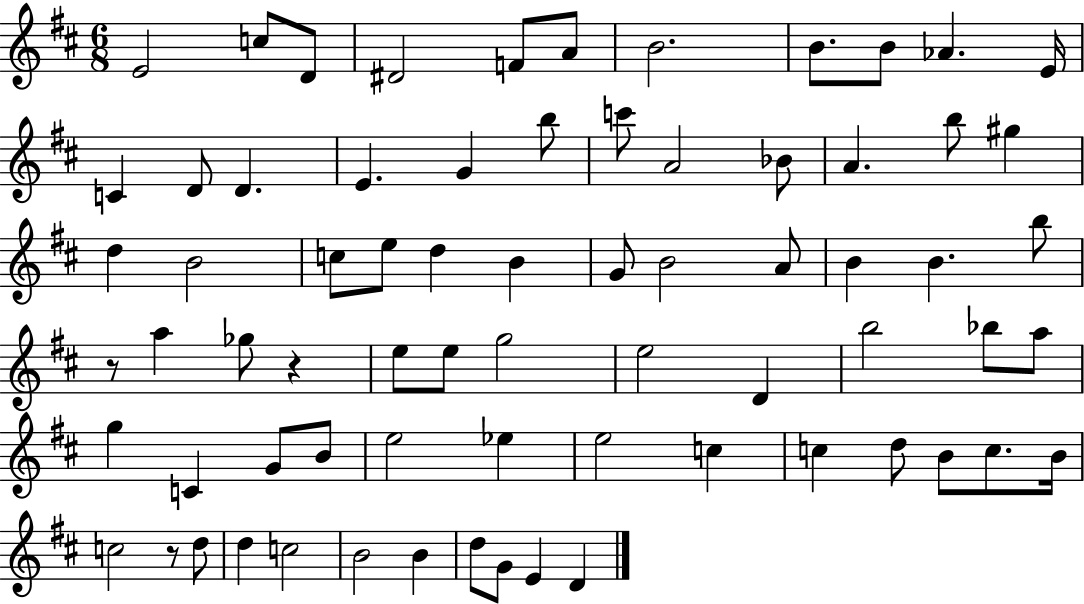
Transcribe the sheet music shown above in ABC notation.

X:1
T:
M:6/8
L:1/8
K:D
E4 =c D | ^D4 =F A | B6 | B3/2 B _A3 E/2 |
=C2 D D3 | E3 G2 b | =c' A4 _B | A3 b ^g2 |
d2 B4 | =c e d2 B2 | G B4 A | B2 B3 b |
z a2 _g z2 | e e g4 | e4 D2 | b4 _b a |
g2 =C2 G B | e4 _e2 | e4 =c2 | =c2 d B =c3/2 B/2 |
=c4 z d | d2 =c4 | B4 B2 | d G E2 D2 |]